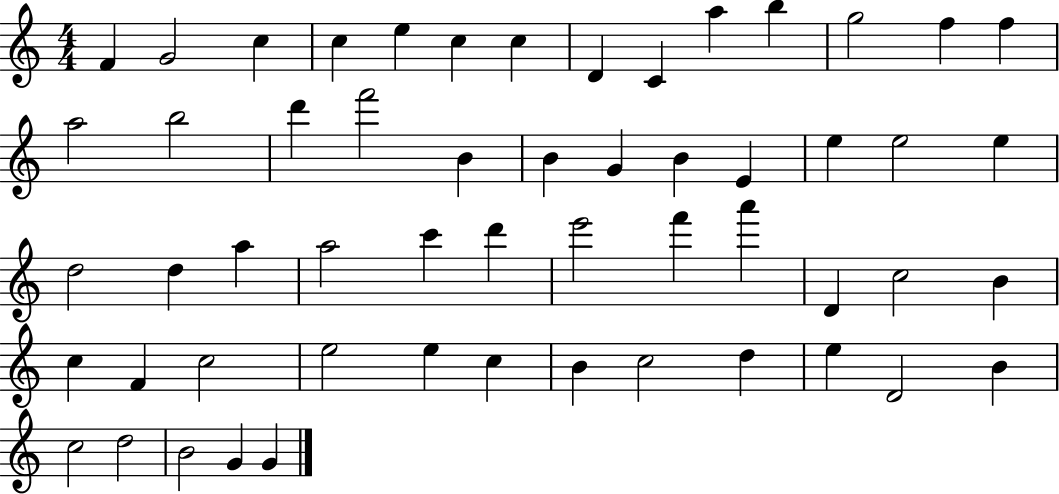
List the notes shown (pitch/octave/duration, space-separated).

F4/q G4/h C5/q C5/q E5/q C5/q C5/q D4/q C4/q A5/q B5/q G5/h F5/q F5/q A5/h B5/h D6/q F6/h B4/q B4/q G4/q B4/q E4/q E5/q E5/h E5/q D5/h D5/q A5/q A5/h C6/q D6/q E6/h F6/q A6/q D4/q C5/h B4/q C5/q F4/q C5/h E5/h E5/q C5/q B4/q C5/h D5/q E5/q D4/h B4/q C5/h D5/h B4/h G4/q G4/q